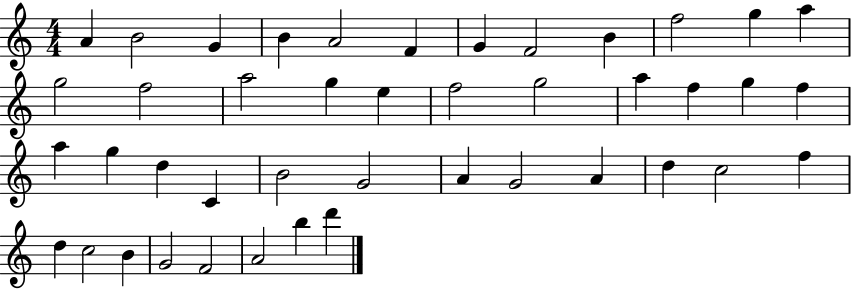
A4/q B4/h G4/q B4/q A4/h F4/q G4/q F4/h B4/q F5/h G5/q A5/q G5/h F5/h A5/h G5/q E5/q F5/h G5/h A5/q F5/q G5/q F5/q A5/q G5/q D5/q C4/q B4/h G4/h A4/q G4/h A4/q D5/q C5/h F5/q D5/q C5/h B4/q G4/h F4/h A4/h B5/q D6/q